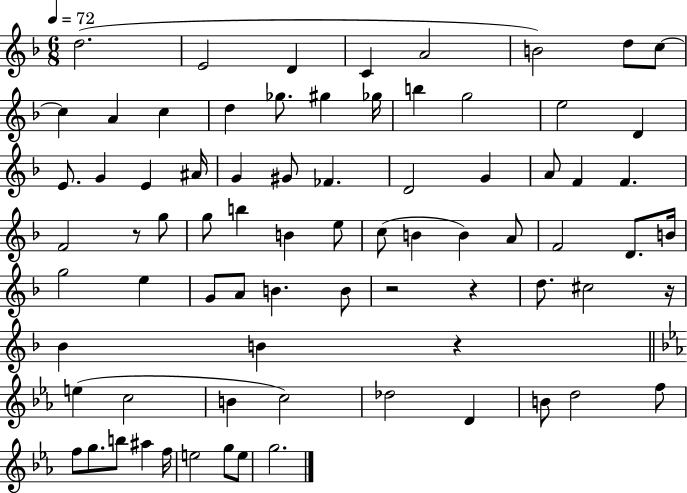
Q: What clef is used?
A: treble